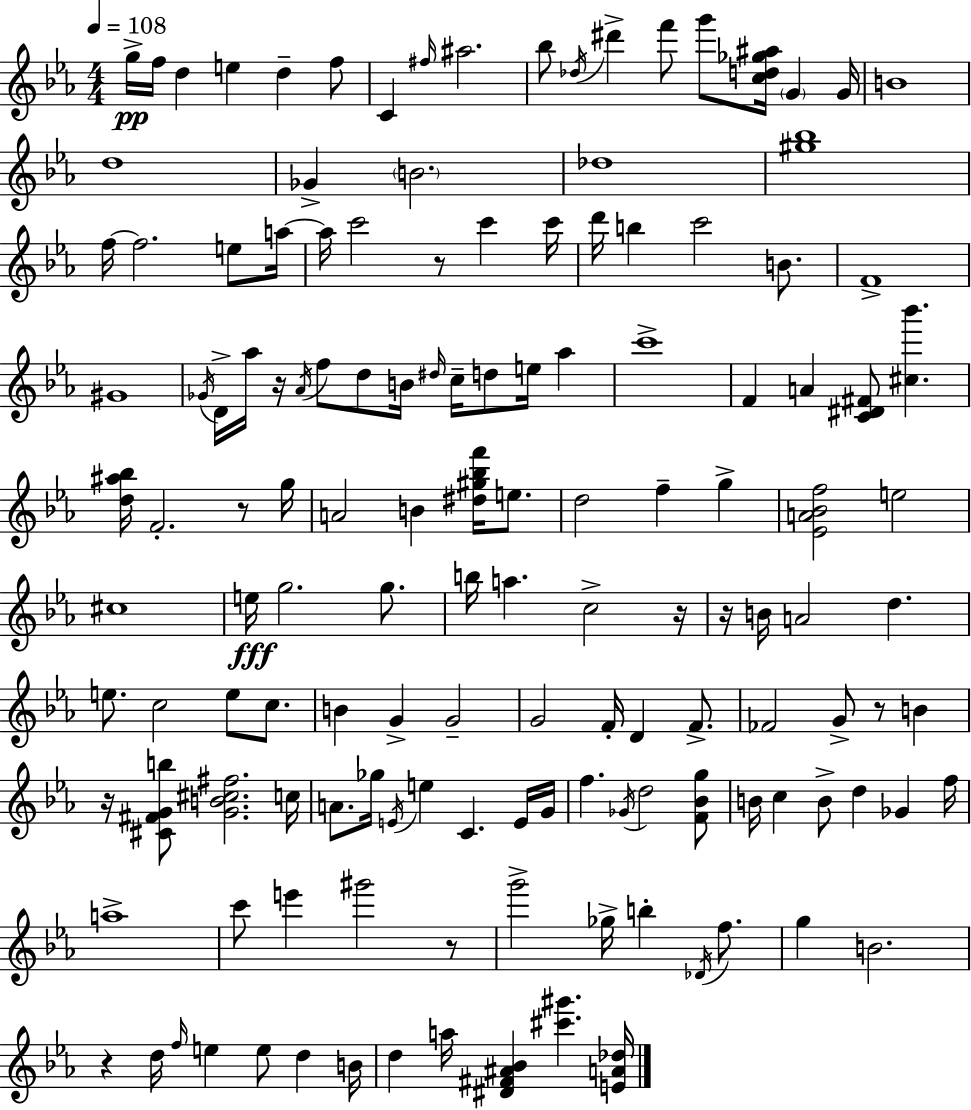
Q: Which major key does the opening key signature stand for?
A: Eb major